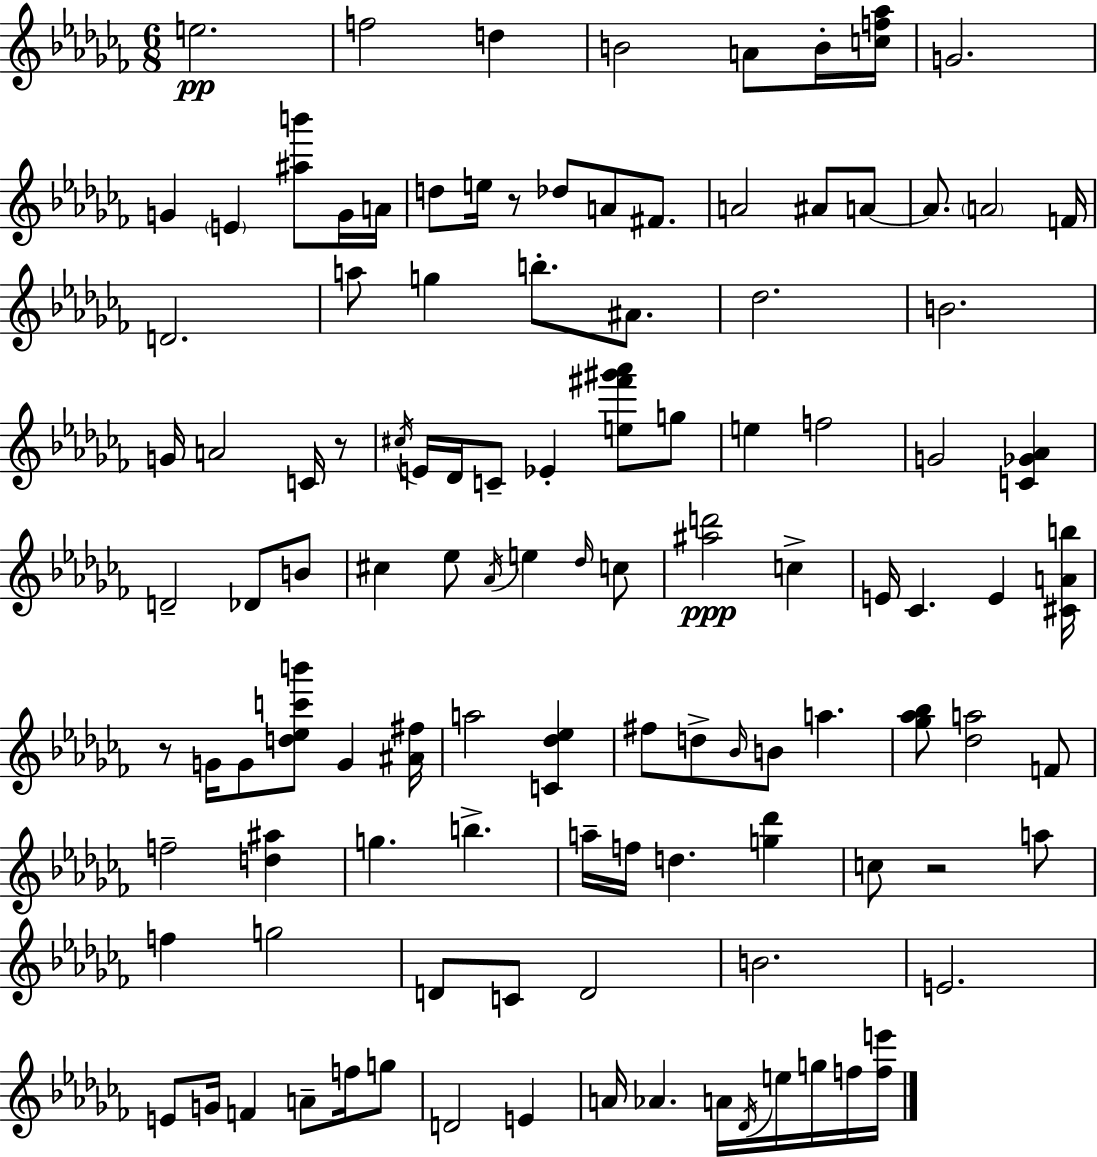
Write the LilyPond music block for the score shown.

{
  \clef treble
  \numericTimeSignature
  \time 6/8
  \key aes \minor
  e''2.\pp | f''2 d''4 | b'2 a'8 b'16-. <c'' f'' aes''>16 | g'2. | \break g'4 \parenthesize e'4 <ais'' b'''>8 g'16 a'16 | d''8 e''16 r8 des''8 a'8 fis'8. | a'2 ais'8 a'8~ | a'8. \parenthesize a'2 f'16 | \break d'2. | a''8 g''4 b''8.-. ais'8. | des''2. | b'2. | \break g'16 a'2 c'16 r8 | \acciaccatura { cis''16 } e'16 des'16 c'8-- ees'4-. <e'' fis''' gis''' aes'''>8 g''8 | e''4 f''2 | g'2 <c' ges' aes'>4 | \break d'2-- des'8 b'8 | cis''4 ees''8 \acciaccatura { aes'16 } e''4 \grace { des''16 } c''8 | <ais'' d'''>2\ppp c''4-> | e'16 ces'4. e'4 <cis' a' b''>16 | \break r8 g'16 g'8 <d'' ees'' c''' b'''>8 g'4 <ais' fis''>16 | a''2 <c' des'' ees''>4 | fis''8 d''8-> \grace { bes'16 } b'8 a''4. | <ges'' aes'' bes''>8 <des'' a''>2 f'8 | \break f''2-- <d'' ais''>4 | g''4. b''4.-> | a''16-- f''16 d''4. <g'' des'''>4 | c''8 r2 a''8 | \break f''4 g''2 | d'8 c'8 d'2 | b'2. | e'2. | \break e'8 g'16 f'4 a'8-- f''16 g''8 | d'2 e'4 | a'16 aes'4. a'16 \acciaccatura { des'16 } e''16 g''16 f''16 <f'' e'''>16 | \bar "|."
}